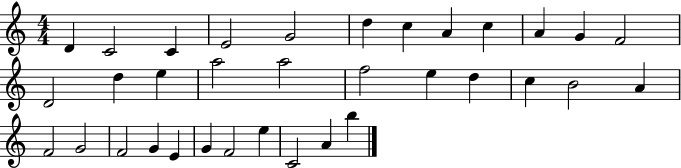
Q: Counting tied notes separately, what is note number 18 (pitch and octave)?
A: F5